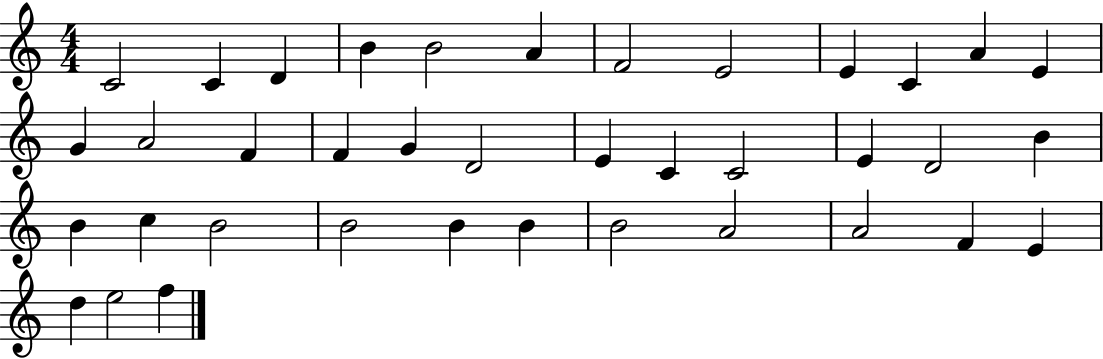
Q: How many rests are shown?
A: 0